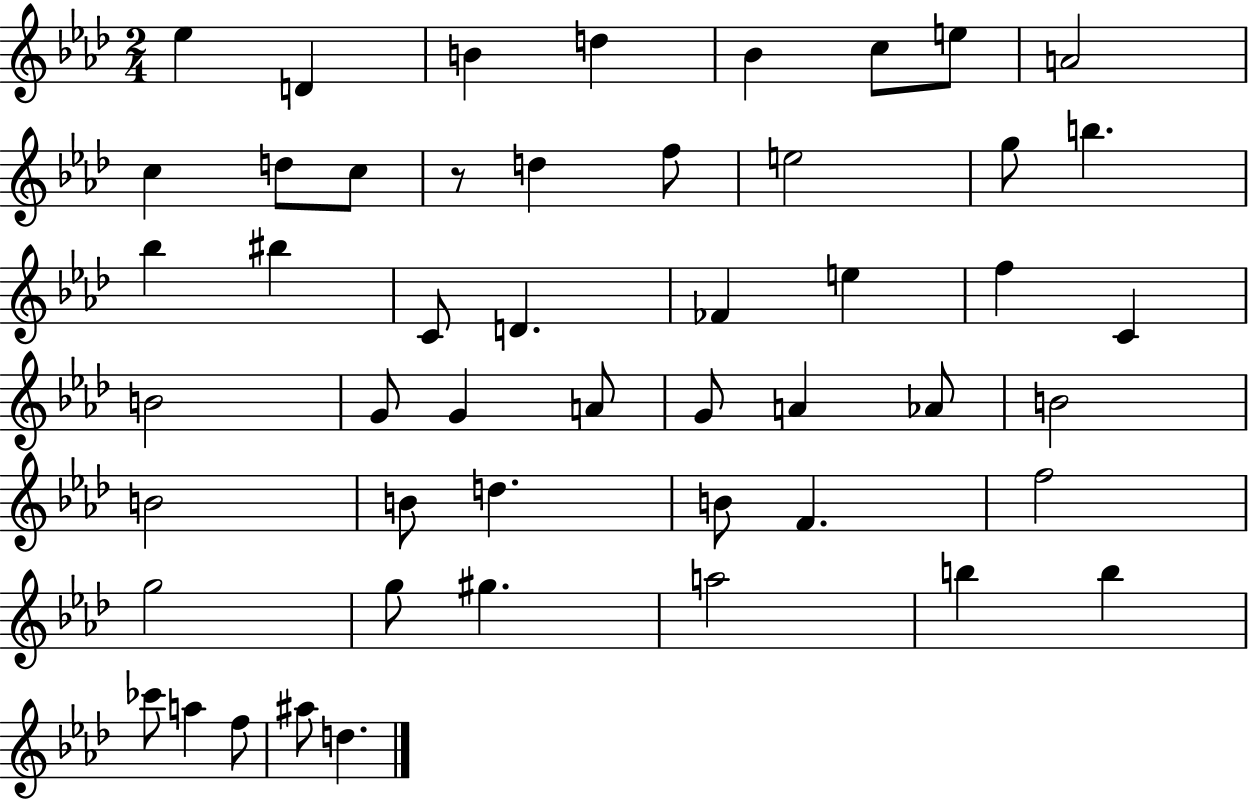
{
  \clef treble
  \numericTimeSignature
  \time 2/4
  \key aes \major
  ees''4 d'4 | b'4 d''4 | bes'4 c''8 e''8 | a'2 | \break c''4 d''8 c''8 | r8 d''4 f''8 | e''2 | g''8 b''4. | \break bes''4 bis''4 | c'8 d'4. | fes'4 e''4 | f''4 c'4 | \break b'2 | g'8 g'4 a'8 | g'8 a'4 aes'8 | b'2 | \break b'2 | b'8 d''4. | b'8 f'4. | f''2 | \break g''2 | g''8 gis''4. | a''2 | b''4 b''4 | \break ces'''8 a''4 f''8 | ais''8 d''4. | \bar "|."
}